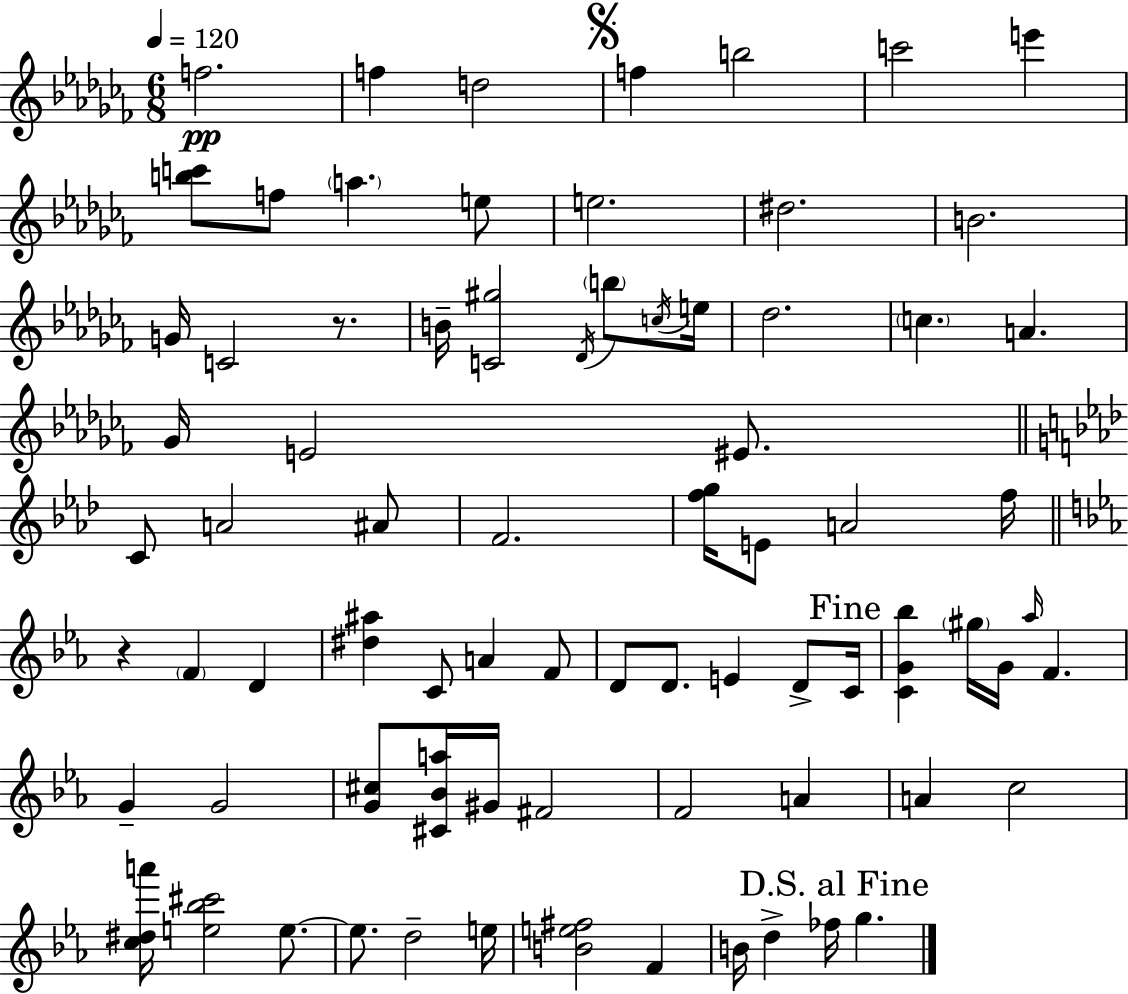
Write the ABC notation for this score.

X:1
T:
M:6/8
L:1/8
Q:1/4=120
K:Abm
!pp!=f6 | =f2 =d4 !segno!| =f2 =b4 | =c'4 =e'2 |
[=b=c'] =f =a3 =e | =e6 | ^d6 | =B6 |
=G/2 =C4 z3/2 | !tenuto!=B/2 [=C^g]4 {/D/2} =b {/=c/2} =e/2 | d6 | =c3 =A3 |
G/2 =E4 ^E3/2 ||
K:Ab
C =A4 ^A | F6 | [fg]/2 =E =A4 f/2 ||
K:Eb
z2 F2 D2 | [^d^a]2 C =A2 F | D D3/2 =E2 !accent!D C/2 "^Fine"| [CGb]2 ^g/2 =G/2 {a/2} F3 |
!tenuto!G2 G4 | [G^c] [^CB=a]/2 ^G/2 ^F4 | F4 =A2 | =A2 c4 |
[c^d=a']/2 [=eb^c']4 =e3/2- | =e3/2 !tenuto!d4 =e/2 | [=B=e^f]4 =F2 | =B/2 !accent!d2 _f/2 g3 "^D.S. al Fine"|]